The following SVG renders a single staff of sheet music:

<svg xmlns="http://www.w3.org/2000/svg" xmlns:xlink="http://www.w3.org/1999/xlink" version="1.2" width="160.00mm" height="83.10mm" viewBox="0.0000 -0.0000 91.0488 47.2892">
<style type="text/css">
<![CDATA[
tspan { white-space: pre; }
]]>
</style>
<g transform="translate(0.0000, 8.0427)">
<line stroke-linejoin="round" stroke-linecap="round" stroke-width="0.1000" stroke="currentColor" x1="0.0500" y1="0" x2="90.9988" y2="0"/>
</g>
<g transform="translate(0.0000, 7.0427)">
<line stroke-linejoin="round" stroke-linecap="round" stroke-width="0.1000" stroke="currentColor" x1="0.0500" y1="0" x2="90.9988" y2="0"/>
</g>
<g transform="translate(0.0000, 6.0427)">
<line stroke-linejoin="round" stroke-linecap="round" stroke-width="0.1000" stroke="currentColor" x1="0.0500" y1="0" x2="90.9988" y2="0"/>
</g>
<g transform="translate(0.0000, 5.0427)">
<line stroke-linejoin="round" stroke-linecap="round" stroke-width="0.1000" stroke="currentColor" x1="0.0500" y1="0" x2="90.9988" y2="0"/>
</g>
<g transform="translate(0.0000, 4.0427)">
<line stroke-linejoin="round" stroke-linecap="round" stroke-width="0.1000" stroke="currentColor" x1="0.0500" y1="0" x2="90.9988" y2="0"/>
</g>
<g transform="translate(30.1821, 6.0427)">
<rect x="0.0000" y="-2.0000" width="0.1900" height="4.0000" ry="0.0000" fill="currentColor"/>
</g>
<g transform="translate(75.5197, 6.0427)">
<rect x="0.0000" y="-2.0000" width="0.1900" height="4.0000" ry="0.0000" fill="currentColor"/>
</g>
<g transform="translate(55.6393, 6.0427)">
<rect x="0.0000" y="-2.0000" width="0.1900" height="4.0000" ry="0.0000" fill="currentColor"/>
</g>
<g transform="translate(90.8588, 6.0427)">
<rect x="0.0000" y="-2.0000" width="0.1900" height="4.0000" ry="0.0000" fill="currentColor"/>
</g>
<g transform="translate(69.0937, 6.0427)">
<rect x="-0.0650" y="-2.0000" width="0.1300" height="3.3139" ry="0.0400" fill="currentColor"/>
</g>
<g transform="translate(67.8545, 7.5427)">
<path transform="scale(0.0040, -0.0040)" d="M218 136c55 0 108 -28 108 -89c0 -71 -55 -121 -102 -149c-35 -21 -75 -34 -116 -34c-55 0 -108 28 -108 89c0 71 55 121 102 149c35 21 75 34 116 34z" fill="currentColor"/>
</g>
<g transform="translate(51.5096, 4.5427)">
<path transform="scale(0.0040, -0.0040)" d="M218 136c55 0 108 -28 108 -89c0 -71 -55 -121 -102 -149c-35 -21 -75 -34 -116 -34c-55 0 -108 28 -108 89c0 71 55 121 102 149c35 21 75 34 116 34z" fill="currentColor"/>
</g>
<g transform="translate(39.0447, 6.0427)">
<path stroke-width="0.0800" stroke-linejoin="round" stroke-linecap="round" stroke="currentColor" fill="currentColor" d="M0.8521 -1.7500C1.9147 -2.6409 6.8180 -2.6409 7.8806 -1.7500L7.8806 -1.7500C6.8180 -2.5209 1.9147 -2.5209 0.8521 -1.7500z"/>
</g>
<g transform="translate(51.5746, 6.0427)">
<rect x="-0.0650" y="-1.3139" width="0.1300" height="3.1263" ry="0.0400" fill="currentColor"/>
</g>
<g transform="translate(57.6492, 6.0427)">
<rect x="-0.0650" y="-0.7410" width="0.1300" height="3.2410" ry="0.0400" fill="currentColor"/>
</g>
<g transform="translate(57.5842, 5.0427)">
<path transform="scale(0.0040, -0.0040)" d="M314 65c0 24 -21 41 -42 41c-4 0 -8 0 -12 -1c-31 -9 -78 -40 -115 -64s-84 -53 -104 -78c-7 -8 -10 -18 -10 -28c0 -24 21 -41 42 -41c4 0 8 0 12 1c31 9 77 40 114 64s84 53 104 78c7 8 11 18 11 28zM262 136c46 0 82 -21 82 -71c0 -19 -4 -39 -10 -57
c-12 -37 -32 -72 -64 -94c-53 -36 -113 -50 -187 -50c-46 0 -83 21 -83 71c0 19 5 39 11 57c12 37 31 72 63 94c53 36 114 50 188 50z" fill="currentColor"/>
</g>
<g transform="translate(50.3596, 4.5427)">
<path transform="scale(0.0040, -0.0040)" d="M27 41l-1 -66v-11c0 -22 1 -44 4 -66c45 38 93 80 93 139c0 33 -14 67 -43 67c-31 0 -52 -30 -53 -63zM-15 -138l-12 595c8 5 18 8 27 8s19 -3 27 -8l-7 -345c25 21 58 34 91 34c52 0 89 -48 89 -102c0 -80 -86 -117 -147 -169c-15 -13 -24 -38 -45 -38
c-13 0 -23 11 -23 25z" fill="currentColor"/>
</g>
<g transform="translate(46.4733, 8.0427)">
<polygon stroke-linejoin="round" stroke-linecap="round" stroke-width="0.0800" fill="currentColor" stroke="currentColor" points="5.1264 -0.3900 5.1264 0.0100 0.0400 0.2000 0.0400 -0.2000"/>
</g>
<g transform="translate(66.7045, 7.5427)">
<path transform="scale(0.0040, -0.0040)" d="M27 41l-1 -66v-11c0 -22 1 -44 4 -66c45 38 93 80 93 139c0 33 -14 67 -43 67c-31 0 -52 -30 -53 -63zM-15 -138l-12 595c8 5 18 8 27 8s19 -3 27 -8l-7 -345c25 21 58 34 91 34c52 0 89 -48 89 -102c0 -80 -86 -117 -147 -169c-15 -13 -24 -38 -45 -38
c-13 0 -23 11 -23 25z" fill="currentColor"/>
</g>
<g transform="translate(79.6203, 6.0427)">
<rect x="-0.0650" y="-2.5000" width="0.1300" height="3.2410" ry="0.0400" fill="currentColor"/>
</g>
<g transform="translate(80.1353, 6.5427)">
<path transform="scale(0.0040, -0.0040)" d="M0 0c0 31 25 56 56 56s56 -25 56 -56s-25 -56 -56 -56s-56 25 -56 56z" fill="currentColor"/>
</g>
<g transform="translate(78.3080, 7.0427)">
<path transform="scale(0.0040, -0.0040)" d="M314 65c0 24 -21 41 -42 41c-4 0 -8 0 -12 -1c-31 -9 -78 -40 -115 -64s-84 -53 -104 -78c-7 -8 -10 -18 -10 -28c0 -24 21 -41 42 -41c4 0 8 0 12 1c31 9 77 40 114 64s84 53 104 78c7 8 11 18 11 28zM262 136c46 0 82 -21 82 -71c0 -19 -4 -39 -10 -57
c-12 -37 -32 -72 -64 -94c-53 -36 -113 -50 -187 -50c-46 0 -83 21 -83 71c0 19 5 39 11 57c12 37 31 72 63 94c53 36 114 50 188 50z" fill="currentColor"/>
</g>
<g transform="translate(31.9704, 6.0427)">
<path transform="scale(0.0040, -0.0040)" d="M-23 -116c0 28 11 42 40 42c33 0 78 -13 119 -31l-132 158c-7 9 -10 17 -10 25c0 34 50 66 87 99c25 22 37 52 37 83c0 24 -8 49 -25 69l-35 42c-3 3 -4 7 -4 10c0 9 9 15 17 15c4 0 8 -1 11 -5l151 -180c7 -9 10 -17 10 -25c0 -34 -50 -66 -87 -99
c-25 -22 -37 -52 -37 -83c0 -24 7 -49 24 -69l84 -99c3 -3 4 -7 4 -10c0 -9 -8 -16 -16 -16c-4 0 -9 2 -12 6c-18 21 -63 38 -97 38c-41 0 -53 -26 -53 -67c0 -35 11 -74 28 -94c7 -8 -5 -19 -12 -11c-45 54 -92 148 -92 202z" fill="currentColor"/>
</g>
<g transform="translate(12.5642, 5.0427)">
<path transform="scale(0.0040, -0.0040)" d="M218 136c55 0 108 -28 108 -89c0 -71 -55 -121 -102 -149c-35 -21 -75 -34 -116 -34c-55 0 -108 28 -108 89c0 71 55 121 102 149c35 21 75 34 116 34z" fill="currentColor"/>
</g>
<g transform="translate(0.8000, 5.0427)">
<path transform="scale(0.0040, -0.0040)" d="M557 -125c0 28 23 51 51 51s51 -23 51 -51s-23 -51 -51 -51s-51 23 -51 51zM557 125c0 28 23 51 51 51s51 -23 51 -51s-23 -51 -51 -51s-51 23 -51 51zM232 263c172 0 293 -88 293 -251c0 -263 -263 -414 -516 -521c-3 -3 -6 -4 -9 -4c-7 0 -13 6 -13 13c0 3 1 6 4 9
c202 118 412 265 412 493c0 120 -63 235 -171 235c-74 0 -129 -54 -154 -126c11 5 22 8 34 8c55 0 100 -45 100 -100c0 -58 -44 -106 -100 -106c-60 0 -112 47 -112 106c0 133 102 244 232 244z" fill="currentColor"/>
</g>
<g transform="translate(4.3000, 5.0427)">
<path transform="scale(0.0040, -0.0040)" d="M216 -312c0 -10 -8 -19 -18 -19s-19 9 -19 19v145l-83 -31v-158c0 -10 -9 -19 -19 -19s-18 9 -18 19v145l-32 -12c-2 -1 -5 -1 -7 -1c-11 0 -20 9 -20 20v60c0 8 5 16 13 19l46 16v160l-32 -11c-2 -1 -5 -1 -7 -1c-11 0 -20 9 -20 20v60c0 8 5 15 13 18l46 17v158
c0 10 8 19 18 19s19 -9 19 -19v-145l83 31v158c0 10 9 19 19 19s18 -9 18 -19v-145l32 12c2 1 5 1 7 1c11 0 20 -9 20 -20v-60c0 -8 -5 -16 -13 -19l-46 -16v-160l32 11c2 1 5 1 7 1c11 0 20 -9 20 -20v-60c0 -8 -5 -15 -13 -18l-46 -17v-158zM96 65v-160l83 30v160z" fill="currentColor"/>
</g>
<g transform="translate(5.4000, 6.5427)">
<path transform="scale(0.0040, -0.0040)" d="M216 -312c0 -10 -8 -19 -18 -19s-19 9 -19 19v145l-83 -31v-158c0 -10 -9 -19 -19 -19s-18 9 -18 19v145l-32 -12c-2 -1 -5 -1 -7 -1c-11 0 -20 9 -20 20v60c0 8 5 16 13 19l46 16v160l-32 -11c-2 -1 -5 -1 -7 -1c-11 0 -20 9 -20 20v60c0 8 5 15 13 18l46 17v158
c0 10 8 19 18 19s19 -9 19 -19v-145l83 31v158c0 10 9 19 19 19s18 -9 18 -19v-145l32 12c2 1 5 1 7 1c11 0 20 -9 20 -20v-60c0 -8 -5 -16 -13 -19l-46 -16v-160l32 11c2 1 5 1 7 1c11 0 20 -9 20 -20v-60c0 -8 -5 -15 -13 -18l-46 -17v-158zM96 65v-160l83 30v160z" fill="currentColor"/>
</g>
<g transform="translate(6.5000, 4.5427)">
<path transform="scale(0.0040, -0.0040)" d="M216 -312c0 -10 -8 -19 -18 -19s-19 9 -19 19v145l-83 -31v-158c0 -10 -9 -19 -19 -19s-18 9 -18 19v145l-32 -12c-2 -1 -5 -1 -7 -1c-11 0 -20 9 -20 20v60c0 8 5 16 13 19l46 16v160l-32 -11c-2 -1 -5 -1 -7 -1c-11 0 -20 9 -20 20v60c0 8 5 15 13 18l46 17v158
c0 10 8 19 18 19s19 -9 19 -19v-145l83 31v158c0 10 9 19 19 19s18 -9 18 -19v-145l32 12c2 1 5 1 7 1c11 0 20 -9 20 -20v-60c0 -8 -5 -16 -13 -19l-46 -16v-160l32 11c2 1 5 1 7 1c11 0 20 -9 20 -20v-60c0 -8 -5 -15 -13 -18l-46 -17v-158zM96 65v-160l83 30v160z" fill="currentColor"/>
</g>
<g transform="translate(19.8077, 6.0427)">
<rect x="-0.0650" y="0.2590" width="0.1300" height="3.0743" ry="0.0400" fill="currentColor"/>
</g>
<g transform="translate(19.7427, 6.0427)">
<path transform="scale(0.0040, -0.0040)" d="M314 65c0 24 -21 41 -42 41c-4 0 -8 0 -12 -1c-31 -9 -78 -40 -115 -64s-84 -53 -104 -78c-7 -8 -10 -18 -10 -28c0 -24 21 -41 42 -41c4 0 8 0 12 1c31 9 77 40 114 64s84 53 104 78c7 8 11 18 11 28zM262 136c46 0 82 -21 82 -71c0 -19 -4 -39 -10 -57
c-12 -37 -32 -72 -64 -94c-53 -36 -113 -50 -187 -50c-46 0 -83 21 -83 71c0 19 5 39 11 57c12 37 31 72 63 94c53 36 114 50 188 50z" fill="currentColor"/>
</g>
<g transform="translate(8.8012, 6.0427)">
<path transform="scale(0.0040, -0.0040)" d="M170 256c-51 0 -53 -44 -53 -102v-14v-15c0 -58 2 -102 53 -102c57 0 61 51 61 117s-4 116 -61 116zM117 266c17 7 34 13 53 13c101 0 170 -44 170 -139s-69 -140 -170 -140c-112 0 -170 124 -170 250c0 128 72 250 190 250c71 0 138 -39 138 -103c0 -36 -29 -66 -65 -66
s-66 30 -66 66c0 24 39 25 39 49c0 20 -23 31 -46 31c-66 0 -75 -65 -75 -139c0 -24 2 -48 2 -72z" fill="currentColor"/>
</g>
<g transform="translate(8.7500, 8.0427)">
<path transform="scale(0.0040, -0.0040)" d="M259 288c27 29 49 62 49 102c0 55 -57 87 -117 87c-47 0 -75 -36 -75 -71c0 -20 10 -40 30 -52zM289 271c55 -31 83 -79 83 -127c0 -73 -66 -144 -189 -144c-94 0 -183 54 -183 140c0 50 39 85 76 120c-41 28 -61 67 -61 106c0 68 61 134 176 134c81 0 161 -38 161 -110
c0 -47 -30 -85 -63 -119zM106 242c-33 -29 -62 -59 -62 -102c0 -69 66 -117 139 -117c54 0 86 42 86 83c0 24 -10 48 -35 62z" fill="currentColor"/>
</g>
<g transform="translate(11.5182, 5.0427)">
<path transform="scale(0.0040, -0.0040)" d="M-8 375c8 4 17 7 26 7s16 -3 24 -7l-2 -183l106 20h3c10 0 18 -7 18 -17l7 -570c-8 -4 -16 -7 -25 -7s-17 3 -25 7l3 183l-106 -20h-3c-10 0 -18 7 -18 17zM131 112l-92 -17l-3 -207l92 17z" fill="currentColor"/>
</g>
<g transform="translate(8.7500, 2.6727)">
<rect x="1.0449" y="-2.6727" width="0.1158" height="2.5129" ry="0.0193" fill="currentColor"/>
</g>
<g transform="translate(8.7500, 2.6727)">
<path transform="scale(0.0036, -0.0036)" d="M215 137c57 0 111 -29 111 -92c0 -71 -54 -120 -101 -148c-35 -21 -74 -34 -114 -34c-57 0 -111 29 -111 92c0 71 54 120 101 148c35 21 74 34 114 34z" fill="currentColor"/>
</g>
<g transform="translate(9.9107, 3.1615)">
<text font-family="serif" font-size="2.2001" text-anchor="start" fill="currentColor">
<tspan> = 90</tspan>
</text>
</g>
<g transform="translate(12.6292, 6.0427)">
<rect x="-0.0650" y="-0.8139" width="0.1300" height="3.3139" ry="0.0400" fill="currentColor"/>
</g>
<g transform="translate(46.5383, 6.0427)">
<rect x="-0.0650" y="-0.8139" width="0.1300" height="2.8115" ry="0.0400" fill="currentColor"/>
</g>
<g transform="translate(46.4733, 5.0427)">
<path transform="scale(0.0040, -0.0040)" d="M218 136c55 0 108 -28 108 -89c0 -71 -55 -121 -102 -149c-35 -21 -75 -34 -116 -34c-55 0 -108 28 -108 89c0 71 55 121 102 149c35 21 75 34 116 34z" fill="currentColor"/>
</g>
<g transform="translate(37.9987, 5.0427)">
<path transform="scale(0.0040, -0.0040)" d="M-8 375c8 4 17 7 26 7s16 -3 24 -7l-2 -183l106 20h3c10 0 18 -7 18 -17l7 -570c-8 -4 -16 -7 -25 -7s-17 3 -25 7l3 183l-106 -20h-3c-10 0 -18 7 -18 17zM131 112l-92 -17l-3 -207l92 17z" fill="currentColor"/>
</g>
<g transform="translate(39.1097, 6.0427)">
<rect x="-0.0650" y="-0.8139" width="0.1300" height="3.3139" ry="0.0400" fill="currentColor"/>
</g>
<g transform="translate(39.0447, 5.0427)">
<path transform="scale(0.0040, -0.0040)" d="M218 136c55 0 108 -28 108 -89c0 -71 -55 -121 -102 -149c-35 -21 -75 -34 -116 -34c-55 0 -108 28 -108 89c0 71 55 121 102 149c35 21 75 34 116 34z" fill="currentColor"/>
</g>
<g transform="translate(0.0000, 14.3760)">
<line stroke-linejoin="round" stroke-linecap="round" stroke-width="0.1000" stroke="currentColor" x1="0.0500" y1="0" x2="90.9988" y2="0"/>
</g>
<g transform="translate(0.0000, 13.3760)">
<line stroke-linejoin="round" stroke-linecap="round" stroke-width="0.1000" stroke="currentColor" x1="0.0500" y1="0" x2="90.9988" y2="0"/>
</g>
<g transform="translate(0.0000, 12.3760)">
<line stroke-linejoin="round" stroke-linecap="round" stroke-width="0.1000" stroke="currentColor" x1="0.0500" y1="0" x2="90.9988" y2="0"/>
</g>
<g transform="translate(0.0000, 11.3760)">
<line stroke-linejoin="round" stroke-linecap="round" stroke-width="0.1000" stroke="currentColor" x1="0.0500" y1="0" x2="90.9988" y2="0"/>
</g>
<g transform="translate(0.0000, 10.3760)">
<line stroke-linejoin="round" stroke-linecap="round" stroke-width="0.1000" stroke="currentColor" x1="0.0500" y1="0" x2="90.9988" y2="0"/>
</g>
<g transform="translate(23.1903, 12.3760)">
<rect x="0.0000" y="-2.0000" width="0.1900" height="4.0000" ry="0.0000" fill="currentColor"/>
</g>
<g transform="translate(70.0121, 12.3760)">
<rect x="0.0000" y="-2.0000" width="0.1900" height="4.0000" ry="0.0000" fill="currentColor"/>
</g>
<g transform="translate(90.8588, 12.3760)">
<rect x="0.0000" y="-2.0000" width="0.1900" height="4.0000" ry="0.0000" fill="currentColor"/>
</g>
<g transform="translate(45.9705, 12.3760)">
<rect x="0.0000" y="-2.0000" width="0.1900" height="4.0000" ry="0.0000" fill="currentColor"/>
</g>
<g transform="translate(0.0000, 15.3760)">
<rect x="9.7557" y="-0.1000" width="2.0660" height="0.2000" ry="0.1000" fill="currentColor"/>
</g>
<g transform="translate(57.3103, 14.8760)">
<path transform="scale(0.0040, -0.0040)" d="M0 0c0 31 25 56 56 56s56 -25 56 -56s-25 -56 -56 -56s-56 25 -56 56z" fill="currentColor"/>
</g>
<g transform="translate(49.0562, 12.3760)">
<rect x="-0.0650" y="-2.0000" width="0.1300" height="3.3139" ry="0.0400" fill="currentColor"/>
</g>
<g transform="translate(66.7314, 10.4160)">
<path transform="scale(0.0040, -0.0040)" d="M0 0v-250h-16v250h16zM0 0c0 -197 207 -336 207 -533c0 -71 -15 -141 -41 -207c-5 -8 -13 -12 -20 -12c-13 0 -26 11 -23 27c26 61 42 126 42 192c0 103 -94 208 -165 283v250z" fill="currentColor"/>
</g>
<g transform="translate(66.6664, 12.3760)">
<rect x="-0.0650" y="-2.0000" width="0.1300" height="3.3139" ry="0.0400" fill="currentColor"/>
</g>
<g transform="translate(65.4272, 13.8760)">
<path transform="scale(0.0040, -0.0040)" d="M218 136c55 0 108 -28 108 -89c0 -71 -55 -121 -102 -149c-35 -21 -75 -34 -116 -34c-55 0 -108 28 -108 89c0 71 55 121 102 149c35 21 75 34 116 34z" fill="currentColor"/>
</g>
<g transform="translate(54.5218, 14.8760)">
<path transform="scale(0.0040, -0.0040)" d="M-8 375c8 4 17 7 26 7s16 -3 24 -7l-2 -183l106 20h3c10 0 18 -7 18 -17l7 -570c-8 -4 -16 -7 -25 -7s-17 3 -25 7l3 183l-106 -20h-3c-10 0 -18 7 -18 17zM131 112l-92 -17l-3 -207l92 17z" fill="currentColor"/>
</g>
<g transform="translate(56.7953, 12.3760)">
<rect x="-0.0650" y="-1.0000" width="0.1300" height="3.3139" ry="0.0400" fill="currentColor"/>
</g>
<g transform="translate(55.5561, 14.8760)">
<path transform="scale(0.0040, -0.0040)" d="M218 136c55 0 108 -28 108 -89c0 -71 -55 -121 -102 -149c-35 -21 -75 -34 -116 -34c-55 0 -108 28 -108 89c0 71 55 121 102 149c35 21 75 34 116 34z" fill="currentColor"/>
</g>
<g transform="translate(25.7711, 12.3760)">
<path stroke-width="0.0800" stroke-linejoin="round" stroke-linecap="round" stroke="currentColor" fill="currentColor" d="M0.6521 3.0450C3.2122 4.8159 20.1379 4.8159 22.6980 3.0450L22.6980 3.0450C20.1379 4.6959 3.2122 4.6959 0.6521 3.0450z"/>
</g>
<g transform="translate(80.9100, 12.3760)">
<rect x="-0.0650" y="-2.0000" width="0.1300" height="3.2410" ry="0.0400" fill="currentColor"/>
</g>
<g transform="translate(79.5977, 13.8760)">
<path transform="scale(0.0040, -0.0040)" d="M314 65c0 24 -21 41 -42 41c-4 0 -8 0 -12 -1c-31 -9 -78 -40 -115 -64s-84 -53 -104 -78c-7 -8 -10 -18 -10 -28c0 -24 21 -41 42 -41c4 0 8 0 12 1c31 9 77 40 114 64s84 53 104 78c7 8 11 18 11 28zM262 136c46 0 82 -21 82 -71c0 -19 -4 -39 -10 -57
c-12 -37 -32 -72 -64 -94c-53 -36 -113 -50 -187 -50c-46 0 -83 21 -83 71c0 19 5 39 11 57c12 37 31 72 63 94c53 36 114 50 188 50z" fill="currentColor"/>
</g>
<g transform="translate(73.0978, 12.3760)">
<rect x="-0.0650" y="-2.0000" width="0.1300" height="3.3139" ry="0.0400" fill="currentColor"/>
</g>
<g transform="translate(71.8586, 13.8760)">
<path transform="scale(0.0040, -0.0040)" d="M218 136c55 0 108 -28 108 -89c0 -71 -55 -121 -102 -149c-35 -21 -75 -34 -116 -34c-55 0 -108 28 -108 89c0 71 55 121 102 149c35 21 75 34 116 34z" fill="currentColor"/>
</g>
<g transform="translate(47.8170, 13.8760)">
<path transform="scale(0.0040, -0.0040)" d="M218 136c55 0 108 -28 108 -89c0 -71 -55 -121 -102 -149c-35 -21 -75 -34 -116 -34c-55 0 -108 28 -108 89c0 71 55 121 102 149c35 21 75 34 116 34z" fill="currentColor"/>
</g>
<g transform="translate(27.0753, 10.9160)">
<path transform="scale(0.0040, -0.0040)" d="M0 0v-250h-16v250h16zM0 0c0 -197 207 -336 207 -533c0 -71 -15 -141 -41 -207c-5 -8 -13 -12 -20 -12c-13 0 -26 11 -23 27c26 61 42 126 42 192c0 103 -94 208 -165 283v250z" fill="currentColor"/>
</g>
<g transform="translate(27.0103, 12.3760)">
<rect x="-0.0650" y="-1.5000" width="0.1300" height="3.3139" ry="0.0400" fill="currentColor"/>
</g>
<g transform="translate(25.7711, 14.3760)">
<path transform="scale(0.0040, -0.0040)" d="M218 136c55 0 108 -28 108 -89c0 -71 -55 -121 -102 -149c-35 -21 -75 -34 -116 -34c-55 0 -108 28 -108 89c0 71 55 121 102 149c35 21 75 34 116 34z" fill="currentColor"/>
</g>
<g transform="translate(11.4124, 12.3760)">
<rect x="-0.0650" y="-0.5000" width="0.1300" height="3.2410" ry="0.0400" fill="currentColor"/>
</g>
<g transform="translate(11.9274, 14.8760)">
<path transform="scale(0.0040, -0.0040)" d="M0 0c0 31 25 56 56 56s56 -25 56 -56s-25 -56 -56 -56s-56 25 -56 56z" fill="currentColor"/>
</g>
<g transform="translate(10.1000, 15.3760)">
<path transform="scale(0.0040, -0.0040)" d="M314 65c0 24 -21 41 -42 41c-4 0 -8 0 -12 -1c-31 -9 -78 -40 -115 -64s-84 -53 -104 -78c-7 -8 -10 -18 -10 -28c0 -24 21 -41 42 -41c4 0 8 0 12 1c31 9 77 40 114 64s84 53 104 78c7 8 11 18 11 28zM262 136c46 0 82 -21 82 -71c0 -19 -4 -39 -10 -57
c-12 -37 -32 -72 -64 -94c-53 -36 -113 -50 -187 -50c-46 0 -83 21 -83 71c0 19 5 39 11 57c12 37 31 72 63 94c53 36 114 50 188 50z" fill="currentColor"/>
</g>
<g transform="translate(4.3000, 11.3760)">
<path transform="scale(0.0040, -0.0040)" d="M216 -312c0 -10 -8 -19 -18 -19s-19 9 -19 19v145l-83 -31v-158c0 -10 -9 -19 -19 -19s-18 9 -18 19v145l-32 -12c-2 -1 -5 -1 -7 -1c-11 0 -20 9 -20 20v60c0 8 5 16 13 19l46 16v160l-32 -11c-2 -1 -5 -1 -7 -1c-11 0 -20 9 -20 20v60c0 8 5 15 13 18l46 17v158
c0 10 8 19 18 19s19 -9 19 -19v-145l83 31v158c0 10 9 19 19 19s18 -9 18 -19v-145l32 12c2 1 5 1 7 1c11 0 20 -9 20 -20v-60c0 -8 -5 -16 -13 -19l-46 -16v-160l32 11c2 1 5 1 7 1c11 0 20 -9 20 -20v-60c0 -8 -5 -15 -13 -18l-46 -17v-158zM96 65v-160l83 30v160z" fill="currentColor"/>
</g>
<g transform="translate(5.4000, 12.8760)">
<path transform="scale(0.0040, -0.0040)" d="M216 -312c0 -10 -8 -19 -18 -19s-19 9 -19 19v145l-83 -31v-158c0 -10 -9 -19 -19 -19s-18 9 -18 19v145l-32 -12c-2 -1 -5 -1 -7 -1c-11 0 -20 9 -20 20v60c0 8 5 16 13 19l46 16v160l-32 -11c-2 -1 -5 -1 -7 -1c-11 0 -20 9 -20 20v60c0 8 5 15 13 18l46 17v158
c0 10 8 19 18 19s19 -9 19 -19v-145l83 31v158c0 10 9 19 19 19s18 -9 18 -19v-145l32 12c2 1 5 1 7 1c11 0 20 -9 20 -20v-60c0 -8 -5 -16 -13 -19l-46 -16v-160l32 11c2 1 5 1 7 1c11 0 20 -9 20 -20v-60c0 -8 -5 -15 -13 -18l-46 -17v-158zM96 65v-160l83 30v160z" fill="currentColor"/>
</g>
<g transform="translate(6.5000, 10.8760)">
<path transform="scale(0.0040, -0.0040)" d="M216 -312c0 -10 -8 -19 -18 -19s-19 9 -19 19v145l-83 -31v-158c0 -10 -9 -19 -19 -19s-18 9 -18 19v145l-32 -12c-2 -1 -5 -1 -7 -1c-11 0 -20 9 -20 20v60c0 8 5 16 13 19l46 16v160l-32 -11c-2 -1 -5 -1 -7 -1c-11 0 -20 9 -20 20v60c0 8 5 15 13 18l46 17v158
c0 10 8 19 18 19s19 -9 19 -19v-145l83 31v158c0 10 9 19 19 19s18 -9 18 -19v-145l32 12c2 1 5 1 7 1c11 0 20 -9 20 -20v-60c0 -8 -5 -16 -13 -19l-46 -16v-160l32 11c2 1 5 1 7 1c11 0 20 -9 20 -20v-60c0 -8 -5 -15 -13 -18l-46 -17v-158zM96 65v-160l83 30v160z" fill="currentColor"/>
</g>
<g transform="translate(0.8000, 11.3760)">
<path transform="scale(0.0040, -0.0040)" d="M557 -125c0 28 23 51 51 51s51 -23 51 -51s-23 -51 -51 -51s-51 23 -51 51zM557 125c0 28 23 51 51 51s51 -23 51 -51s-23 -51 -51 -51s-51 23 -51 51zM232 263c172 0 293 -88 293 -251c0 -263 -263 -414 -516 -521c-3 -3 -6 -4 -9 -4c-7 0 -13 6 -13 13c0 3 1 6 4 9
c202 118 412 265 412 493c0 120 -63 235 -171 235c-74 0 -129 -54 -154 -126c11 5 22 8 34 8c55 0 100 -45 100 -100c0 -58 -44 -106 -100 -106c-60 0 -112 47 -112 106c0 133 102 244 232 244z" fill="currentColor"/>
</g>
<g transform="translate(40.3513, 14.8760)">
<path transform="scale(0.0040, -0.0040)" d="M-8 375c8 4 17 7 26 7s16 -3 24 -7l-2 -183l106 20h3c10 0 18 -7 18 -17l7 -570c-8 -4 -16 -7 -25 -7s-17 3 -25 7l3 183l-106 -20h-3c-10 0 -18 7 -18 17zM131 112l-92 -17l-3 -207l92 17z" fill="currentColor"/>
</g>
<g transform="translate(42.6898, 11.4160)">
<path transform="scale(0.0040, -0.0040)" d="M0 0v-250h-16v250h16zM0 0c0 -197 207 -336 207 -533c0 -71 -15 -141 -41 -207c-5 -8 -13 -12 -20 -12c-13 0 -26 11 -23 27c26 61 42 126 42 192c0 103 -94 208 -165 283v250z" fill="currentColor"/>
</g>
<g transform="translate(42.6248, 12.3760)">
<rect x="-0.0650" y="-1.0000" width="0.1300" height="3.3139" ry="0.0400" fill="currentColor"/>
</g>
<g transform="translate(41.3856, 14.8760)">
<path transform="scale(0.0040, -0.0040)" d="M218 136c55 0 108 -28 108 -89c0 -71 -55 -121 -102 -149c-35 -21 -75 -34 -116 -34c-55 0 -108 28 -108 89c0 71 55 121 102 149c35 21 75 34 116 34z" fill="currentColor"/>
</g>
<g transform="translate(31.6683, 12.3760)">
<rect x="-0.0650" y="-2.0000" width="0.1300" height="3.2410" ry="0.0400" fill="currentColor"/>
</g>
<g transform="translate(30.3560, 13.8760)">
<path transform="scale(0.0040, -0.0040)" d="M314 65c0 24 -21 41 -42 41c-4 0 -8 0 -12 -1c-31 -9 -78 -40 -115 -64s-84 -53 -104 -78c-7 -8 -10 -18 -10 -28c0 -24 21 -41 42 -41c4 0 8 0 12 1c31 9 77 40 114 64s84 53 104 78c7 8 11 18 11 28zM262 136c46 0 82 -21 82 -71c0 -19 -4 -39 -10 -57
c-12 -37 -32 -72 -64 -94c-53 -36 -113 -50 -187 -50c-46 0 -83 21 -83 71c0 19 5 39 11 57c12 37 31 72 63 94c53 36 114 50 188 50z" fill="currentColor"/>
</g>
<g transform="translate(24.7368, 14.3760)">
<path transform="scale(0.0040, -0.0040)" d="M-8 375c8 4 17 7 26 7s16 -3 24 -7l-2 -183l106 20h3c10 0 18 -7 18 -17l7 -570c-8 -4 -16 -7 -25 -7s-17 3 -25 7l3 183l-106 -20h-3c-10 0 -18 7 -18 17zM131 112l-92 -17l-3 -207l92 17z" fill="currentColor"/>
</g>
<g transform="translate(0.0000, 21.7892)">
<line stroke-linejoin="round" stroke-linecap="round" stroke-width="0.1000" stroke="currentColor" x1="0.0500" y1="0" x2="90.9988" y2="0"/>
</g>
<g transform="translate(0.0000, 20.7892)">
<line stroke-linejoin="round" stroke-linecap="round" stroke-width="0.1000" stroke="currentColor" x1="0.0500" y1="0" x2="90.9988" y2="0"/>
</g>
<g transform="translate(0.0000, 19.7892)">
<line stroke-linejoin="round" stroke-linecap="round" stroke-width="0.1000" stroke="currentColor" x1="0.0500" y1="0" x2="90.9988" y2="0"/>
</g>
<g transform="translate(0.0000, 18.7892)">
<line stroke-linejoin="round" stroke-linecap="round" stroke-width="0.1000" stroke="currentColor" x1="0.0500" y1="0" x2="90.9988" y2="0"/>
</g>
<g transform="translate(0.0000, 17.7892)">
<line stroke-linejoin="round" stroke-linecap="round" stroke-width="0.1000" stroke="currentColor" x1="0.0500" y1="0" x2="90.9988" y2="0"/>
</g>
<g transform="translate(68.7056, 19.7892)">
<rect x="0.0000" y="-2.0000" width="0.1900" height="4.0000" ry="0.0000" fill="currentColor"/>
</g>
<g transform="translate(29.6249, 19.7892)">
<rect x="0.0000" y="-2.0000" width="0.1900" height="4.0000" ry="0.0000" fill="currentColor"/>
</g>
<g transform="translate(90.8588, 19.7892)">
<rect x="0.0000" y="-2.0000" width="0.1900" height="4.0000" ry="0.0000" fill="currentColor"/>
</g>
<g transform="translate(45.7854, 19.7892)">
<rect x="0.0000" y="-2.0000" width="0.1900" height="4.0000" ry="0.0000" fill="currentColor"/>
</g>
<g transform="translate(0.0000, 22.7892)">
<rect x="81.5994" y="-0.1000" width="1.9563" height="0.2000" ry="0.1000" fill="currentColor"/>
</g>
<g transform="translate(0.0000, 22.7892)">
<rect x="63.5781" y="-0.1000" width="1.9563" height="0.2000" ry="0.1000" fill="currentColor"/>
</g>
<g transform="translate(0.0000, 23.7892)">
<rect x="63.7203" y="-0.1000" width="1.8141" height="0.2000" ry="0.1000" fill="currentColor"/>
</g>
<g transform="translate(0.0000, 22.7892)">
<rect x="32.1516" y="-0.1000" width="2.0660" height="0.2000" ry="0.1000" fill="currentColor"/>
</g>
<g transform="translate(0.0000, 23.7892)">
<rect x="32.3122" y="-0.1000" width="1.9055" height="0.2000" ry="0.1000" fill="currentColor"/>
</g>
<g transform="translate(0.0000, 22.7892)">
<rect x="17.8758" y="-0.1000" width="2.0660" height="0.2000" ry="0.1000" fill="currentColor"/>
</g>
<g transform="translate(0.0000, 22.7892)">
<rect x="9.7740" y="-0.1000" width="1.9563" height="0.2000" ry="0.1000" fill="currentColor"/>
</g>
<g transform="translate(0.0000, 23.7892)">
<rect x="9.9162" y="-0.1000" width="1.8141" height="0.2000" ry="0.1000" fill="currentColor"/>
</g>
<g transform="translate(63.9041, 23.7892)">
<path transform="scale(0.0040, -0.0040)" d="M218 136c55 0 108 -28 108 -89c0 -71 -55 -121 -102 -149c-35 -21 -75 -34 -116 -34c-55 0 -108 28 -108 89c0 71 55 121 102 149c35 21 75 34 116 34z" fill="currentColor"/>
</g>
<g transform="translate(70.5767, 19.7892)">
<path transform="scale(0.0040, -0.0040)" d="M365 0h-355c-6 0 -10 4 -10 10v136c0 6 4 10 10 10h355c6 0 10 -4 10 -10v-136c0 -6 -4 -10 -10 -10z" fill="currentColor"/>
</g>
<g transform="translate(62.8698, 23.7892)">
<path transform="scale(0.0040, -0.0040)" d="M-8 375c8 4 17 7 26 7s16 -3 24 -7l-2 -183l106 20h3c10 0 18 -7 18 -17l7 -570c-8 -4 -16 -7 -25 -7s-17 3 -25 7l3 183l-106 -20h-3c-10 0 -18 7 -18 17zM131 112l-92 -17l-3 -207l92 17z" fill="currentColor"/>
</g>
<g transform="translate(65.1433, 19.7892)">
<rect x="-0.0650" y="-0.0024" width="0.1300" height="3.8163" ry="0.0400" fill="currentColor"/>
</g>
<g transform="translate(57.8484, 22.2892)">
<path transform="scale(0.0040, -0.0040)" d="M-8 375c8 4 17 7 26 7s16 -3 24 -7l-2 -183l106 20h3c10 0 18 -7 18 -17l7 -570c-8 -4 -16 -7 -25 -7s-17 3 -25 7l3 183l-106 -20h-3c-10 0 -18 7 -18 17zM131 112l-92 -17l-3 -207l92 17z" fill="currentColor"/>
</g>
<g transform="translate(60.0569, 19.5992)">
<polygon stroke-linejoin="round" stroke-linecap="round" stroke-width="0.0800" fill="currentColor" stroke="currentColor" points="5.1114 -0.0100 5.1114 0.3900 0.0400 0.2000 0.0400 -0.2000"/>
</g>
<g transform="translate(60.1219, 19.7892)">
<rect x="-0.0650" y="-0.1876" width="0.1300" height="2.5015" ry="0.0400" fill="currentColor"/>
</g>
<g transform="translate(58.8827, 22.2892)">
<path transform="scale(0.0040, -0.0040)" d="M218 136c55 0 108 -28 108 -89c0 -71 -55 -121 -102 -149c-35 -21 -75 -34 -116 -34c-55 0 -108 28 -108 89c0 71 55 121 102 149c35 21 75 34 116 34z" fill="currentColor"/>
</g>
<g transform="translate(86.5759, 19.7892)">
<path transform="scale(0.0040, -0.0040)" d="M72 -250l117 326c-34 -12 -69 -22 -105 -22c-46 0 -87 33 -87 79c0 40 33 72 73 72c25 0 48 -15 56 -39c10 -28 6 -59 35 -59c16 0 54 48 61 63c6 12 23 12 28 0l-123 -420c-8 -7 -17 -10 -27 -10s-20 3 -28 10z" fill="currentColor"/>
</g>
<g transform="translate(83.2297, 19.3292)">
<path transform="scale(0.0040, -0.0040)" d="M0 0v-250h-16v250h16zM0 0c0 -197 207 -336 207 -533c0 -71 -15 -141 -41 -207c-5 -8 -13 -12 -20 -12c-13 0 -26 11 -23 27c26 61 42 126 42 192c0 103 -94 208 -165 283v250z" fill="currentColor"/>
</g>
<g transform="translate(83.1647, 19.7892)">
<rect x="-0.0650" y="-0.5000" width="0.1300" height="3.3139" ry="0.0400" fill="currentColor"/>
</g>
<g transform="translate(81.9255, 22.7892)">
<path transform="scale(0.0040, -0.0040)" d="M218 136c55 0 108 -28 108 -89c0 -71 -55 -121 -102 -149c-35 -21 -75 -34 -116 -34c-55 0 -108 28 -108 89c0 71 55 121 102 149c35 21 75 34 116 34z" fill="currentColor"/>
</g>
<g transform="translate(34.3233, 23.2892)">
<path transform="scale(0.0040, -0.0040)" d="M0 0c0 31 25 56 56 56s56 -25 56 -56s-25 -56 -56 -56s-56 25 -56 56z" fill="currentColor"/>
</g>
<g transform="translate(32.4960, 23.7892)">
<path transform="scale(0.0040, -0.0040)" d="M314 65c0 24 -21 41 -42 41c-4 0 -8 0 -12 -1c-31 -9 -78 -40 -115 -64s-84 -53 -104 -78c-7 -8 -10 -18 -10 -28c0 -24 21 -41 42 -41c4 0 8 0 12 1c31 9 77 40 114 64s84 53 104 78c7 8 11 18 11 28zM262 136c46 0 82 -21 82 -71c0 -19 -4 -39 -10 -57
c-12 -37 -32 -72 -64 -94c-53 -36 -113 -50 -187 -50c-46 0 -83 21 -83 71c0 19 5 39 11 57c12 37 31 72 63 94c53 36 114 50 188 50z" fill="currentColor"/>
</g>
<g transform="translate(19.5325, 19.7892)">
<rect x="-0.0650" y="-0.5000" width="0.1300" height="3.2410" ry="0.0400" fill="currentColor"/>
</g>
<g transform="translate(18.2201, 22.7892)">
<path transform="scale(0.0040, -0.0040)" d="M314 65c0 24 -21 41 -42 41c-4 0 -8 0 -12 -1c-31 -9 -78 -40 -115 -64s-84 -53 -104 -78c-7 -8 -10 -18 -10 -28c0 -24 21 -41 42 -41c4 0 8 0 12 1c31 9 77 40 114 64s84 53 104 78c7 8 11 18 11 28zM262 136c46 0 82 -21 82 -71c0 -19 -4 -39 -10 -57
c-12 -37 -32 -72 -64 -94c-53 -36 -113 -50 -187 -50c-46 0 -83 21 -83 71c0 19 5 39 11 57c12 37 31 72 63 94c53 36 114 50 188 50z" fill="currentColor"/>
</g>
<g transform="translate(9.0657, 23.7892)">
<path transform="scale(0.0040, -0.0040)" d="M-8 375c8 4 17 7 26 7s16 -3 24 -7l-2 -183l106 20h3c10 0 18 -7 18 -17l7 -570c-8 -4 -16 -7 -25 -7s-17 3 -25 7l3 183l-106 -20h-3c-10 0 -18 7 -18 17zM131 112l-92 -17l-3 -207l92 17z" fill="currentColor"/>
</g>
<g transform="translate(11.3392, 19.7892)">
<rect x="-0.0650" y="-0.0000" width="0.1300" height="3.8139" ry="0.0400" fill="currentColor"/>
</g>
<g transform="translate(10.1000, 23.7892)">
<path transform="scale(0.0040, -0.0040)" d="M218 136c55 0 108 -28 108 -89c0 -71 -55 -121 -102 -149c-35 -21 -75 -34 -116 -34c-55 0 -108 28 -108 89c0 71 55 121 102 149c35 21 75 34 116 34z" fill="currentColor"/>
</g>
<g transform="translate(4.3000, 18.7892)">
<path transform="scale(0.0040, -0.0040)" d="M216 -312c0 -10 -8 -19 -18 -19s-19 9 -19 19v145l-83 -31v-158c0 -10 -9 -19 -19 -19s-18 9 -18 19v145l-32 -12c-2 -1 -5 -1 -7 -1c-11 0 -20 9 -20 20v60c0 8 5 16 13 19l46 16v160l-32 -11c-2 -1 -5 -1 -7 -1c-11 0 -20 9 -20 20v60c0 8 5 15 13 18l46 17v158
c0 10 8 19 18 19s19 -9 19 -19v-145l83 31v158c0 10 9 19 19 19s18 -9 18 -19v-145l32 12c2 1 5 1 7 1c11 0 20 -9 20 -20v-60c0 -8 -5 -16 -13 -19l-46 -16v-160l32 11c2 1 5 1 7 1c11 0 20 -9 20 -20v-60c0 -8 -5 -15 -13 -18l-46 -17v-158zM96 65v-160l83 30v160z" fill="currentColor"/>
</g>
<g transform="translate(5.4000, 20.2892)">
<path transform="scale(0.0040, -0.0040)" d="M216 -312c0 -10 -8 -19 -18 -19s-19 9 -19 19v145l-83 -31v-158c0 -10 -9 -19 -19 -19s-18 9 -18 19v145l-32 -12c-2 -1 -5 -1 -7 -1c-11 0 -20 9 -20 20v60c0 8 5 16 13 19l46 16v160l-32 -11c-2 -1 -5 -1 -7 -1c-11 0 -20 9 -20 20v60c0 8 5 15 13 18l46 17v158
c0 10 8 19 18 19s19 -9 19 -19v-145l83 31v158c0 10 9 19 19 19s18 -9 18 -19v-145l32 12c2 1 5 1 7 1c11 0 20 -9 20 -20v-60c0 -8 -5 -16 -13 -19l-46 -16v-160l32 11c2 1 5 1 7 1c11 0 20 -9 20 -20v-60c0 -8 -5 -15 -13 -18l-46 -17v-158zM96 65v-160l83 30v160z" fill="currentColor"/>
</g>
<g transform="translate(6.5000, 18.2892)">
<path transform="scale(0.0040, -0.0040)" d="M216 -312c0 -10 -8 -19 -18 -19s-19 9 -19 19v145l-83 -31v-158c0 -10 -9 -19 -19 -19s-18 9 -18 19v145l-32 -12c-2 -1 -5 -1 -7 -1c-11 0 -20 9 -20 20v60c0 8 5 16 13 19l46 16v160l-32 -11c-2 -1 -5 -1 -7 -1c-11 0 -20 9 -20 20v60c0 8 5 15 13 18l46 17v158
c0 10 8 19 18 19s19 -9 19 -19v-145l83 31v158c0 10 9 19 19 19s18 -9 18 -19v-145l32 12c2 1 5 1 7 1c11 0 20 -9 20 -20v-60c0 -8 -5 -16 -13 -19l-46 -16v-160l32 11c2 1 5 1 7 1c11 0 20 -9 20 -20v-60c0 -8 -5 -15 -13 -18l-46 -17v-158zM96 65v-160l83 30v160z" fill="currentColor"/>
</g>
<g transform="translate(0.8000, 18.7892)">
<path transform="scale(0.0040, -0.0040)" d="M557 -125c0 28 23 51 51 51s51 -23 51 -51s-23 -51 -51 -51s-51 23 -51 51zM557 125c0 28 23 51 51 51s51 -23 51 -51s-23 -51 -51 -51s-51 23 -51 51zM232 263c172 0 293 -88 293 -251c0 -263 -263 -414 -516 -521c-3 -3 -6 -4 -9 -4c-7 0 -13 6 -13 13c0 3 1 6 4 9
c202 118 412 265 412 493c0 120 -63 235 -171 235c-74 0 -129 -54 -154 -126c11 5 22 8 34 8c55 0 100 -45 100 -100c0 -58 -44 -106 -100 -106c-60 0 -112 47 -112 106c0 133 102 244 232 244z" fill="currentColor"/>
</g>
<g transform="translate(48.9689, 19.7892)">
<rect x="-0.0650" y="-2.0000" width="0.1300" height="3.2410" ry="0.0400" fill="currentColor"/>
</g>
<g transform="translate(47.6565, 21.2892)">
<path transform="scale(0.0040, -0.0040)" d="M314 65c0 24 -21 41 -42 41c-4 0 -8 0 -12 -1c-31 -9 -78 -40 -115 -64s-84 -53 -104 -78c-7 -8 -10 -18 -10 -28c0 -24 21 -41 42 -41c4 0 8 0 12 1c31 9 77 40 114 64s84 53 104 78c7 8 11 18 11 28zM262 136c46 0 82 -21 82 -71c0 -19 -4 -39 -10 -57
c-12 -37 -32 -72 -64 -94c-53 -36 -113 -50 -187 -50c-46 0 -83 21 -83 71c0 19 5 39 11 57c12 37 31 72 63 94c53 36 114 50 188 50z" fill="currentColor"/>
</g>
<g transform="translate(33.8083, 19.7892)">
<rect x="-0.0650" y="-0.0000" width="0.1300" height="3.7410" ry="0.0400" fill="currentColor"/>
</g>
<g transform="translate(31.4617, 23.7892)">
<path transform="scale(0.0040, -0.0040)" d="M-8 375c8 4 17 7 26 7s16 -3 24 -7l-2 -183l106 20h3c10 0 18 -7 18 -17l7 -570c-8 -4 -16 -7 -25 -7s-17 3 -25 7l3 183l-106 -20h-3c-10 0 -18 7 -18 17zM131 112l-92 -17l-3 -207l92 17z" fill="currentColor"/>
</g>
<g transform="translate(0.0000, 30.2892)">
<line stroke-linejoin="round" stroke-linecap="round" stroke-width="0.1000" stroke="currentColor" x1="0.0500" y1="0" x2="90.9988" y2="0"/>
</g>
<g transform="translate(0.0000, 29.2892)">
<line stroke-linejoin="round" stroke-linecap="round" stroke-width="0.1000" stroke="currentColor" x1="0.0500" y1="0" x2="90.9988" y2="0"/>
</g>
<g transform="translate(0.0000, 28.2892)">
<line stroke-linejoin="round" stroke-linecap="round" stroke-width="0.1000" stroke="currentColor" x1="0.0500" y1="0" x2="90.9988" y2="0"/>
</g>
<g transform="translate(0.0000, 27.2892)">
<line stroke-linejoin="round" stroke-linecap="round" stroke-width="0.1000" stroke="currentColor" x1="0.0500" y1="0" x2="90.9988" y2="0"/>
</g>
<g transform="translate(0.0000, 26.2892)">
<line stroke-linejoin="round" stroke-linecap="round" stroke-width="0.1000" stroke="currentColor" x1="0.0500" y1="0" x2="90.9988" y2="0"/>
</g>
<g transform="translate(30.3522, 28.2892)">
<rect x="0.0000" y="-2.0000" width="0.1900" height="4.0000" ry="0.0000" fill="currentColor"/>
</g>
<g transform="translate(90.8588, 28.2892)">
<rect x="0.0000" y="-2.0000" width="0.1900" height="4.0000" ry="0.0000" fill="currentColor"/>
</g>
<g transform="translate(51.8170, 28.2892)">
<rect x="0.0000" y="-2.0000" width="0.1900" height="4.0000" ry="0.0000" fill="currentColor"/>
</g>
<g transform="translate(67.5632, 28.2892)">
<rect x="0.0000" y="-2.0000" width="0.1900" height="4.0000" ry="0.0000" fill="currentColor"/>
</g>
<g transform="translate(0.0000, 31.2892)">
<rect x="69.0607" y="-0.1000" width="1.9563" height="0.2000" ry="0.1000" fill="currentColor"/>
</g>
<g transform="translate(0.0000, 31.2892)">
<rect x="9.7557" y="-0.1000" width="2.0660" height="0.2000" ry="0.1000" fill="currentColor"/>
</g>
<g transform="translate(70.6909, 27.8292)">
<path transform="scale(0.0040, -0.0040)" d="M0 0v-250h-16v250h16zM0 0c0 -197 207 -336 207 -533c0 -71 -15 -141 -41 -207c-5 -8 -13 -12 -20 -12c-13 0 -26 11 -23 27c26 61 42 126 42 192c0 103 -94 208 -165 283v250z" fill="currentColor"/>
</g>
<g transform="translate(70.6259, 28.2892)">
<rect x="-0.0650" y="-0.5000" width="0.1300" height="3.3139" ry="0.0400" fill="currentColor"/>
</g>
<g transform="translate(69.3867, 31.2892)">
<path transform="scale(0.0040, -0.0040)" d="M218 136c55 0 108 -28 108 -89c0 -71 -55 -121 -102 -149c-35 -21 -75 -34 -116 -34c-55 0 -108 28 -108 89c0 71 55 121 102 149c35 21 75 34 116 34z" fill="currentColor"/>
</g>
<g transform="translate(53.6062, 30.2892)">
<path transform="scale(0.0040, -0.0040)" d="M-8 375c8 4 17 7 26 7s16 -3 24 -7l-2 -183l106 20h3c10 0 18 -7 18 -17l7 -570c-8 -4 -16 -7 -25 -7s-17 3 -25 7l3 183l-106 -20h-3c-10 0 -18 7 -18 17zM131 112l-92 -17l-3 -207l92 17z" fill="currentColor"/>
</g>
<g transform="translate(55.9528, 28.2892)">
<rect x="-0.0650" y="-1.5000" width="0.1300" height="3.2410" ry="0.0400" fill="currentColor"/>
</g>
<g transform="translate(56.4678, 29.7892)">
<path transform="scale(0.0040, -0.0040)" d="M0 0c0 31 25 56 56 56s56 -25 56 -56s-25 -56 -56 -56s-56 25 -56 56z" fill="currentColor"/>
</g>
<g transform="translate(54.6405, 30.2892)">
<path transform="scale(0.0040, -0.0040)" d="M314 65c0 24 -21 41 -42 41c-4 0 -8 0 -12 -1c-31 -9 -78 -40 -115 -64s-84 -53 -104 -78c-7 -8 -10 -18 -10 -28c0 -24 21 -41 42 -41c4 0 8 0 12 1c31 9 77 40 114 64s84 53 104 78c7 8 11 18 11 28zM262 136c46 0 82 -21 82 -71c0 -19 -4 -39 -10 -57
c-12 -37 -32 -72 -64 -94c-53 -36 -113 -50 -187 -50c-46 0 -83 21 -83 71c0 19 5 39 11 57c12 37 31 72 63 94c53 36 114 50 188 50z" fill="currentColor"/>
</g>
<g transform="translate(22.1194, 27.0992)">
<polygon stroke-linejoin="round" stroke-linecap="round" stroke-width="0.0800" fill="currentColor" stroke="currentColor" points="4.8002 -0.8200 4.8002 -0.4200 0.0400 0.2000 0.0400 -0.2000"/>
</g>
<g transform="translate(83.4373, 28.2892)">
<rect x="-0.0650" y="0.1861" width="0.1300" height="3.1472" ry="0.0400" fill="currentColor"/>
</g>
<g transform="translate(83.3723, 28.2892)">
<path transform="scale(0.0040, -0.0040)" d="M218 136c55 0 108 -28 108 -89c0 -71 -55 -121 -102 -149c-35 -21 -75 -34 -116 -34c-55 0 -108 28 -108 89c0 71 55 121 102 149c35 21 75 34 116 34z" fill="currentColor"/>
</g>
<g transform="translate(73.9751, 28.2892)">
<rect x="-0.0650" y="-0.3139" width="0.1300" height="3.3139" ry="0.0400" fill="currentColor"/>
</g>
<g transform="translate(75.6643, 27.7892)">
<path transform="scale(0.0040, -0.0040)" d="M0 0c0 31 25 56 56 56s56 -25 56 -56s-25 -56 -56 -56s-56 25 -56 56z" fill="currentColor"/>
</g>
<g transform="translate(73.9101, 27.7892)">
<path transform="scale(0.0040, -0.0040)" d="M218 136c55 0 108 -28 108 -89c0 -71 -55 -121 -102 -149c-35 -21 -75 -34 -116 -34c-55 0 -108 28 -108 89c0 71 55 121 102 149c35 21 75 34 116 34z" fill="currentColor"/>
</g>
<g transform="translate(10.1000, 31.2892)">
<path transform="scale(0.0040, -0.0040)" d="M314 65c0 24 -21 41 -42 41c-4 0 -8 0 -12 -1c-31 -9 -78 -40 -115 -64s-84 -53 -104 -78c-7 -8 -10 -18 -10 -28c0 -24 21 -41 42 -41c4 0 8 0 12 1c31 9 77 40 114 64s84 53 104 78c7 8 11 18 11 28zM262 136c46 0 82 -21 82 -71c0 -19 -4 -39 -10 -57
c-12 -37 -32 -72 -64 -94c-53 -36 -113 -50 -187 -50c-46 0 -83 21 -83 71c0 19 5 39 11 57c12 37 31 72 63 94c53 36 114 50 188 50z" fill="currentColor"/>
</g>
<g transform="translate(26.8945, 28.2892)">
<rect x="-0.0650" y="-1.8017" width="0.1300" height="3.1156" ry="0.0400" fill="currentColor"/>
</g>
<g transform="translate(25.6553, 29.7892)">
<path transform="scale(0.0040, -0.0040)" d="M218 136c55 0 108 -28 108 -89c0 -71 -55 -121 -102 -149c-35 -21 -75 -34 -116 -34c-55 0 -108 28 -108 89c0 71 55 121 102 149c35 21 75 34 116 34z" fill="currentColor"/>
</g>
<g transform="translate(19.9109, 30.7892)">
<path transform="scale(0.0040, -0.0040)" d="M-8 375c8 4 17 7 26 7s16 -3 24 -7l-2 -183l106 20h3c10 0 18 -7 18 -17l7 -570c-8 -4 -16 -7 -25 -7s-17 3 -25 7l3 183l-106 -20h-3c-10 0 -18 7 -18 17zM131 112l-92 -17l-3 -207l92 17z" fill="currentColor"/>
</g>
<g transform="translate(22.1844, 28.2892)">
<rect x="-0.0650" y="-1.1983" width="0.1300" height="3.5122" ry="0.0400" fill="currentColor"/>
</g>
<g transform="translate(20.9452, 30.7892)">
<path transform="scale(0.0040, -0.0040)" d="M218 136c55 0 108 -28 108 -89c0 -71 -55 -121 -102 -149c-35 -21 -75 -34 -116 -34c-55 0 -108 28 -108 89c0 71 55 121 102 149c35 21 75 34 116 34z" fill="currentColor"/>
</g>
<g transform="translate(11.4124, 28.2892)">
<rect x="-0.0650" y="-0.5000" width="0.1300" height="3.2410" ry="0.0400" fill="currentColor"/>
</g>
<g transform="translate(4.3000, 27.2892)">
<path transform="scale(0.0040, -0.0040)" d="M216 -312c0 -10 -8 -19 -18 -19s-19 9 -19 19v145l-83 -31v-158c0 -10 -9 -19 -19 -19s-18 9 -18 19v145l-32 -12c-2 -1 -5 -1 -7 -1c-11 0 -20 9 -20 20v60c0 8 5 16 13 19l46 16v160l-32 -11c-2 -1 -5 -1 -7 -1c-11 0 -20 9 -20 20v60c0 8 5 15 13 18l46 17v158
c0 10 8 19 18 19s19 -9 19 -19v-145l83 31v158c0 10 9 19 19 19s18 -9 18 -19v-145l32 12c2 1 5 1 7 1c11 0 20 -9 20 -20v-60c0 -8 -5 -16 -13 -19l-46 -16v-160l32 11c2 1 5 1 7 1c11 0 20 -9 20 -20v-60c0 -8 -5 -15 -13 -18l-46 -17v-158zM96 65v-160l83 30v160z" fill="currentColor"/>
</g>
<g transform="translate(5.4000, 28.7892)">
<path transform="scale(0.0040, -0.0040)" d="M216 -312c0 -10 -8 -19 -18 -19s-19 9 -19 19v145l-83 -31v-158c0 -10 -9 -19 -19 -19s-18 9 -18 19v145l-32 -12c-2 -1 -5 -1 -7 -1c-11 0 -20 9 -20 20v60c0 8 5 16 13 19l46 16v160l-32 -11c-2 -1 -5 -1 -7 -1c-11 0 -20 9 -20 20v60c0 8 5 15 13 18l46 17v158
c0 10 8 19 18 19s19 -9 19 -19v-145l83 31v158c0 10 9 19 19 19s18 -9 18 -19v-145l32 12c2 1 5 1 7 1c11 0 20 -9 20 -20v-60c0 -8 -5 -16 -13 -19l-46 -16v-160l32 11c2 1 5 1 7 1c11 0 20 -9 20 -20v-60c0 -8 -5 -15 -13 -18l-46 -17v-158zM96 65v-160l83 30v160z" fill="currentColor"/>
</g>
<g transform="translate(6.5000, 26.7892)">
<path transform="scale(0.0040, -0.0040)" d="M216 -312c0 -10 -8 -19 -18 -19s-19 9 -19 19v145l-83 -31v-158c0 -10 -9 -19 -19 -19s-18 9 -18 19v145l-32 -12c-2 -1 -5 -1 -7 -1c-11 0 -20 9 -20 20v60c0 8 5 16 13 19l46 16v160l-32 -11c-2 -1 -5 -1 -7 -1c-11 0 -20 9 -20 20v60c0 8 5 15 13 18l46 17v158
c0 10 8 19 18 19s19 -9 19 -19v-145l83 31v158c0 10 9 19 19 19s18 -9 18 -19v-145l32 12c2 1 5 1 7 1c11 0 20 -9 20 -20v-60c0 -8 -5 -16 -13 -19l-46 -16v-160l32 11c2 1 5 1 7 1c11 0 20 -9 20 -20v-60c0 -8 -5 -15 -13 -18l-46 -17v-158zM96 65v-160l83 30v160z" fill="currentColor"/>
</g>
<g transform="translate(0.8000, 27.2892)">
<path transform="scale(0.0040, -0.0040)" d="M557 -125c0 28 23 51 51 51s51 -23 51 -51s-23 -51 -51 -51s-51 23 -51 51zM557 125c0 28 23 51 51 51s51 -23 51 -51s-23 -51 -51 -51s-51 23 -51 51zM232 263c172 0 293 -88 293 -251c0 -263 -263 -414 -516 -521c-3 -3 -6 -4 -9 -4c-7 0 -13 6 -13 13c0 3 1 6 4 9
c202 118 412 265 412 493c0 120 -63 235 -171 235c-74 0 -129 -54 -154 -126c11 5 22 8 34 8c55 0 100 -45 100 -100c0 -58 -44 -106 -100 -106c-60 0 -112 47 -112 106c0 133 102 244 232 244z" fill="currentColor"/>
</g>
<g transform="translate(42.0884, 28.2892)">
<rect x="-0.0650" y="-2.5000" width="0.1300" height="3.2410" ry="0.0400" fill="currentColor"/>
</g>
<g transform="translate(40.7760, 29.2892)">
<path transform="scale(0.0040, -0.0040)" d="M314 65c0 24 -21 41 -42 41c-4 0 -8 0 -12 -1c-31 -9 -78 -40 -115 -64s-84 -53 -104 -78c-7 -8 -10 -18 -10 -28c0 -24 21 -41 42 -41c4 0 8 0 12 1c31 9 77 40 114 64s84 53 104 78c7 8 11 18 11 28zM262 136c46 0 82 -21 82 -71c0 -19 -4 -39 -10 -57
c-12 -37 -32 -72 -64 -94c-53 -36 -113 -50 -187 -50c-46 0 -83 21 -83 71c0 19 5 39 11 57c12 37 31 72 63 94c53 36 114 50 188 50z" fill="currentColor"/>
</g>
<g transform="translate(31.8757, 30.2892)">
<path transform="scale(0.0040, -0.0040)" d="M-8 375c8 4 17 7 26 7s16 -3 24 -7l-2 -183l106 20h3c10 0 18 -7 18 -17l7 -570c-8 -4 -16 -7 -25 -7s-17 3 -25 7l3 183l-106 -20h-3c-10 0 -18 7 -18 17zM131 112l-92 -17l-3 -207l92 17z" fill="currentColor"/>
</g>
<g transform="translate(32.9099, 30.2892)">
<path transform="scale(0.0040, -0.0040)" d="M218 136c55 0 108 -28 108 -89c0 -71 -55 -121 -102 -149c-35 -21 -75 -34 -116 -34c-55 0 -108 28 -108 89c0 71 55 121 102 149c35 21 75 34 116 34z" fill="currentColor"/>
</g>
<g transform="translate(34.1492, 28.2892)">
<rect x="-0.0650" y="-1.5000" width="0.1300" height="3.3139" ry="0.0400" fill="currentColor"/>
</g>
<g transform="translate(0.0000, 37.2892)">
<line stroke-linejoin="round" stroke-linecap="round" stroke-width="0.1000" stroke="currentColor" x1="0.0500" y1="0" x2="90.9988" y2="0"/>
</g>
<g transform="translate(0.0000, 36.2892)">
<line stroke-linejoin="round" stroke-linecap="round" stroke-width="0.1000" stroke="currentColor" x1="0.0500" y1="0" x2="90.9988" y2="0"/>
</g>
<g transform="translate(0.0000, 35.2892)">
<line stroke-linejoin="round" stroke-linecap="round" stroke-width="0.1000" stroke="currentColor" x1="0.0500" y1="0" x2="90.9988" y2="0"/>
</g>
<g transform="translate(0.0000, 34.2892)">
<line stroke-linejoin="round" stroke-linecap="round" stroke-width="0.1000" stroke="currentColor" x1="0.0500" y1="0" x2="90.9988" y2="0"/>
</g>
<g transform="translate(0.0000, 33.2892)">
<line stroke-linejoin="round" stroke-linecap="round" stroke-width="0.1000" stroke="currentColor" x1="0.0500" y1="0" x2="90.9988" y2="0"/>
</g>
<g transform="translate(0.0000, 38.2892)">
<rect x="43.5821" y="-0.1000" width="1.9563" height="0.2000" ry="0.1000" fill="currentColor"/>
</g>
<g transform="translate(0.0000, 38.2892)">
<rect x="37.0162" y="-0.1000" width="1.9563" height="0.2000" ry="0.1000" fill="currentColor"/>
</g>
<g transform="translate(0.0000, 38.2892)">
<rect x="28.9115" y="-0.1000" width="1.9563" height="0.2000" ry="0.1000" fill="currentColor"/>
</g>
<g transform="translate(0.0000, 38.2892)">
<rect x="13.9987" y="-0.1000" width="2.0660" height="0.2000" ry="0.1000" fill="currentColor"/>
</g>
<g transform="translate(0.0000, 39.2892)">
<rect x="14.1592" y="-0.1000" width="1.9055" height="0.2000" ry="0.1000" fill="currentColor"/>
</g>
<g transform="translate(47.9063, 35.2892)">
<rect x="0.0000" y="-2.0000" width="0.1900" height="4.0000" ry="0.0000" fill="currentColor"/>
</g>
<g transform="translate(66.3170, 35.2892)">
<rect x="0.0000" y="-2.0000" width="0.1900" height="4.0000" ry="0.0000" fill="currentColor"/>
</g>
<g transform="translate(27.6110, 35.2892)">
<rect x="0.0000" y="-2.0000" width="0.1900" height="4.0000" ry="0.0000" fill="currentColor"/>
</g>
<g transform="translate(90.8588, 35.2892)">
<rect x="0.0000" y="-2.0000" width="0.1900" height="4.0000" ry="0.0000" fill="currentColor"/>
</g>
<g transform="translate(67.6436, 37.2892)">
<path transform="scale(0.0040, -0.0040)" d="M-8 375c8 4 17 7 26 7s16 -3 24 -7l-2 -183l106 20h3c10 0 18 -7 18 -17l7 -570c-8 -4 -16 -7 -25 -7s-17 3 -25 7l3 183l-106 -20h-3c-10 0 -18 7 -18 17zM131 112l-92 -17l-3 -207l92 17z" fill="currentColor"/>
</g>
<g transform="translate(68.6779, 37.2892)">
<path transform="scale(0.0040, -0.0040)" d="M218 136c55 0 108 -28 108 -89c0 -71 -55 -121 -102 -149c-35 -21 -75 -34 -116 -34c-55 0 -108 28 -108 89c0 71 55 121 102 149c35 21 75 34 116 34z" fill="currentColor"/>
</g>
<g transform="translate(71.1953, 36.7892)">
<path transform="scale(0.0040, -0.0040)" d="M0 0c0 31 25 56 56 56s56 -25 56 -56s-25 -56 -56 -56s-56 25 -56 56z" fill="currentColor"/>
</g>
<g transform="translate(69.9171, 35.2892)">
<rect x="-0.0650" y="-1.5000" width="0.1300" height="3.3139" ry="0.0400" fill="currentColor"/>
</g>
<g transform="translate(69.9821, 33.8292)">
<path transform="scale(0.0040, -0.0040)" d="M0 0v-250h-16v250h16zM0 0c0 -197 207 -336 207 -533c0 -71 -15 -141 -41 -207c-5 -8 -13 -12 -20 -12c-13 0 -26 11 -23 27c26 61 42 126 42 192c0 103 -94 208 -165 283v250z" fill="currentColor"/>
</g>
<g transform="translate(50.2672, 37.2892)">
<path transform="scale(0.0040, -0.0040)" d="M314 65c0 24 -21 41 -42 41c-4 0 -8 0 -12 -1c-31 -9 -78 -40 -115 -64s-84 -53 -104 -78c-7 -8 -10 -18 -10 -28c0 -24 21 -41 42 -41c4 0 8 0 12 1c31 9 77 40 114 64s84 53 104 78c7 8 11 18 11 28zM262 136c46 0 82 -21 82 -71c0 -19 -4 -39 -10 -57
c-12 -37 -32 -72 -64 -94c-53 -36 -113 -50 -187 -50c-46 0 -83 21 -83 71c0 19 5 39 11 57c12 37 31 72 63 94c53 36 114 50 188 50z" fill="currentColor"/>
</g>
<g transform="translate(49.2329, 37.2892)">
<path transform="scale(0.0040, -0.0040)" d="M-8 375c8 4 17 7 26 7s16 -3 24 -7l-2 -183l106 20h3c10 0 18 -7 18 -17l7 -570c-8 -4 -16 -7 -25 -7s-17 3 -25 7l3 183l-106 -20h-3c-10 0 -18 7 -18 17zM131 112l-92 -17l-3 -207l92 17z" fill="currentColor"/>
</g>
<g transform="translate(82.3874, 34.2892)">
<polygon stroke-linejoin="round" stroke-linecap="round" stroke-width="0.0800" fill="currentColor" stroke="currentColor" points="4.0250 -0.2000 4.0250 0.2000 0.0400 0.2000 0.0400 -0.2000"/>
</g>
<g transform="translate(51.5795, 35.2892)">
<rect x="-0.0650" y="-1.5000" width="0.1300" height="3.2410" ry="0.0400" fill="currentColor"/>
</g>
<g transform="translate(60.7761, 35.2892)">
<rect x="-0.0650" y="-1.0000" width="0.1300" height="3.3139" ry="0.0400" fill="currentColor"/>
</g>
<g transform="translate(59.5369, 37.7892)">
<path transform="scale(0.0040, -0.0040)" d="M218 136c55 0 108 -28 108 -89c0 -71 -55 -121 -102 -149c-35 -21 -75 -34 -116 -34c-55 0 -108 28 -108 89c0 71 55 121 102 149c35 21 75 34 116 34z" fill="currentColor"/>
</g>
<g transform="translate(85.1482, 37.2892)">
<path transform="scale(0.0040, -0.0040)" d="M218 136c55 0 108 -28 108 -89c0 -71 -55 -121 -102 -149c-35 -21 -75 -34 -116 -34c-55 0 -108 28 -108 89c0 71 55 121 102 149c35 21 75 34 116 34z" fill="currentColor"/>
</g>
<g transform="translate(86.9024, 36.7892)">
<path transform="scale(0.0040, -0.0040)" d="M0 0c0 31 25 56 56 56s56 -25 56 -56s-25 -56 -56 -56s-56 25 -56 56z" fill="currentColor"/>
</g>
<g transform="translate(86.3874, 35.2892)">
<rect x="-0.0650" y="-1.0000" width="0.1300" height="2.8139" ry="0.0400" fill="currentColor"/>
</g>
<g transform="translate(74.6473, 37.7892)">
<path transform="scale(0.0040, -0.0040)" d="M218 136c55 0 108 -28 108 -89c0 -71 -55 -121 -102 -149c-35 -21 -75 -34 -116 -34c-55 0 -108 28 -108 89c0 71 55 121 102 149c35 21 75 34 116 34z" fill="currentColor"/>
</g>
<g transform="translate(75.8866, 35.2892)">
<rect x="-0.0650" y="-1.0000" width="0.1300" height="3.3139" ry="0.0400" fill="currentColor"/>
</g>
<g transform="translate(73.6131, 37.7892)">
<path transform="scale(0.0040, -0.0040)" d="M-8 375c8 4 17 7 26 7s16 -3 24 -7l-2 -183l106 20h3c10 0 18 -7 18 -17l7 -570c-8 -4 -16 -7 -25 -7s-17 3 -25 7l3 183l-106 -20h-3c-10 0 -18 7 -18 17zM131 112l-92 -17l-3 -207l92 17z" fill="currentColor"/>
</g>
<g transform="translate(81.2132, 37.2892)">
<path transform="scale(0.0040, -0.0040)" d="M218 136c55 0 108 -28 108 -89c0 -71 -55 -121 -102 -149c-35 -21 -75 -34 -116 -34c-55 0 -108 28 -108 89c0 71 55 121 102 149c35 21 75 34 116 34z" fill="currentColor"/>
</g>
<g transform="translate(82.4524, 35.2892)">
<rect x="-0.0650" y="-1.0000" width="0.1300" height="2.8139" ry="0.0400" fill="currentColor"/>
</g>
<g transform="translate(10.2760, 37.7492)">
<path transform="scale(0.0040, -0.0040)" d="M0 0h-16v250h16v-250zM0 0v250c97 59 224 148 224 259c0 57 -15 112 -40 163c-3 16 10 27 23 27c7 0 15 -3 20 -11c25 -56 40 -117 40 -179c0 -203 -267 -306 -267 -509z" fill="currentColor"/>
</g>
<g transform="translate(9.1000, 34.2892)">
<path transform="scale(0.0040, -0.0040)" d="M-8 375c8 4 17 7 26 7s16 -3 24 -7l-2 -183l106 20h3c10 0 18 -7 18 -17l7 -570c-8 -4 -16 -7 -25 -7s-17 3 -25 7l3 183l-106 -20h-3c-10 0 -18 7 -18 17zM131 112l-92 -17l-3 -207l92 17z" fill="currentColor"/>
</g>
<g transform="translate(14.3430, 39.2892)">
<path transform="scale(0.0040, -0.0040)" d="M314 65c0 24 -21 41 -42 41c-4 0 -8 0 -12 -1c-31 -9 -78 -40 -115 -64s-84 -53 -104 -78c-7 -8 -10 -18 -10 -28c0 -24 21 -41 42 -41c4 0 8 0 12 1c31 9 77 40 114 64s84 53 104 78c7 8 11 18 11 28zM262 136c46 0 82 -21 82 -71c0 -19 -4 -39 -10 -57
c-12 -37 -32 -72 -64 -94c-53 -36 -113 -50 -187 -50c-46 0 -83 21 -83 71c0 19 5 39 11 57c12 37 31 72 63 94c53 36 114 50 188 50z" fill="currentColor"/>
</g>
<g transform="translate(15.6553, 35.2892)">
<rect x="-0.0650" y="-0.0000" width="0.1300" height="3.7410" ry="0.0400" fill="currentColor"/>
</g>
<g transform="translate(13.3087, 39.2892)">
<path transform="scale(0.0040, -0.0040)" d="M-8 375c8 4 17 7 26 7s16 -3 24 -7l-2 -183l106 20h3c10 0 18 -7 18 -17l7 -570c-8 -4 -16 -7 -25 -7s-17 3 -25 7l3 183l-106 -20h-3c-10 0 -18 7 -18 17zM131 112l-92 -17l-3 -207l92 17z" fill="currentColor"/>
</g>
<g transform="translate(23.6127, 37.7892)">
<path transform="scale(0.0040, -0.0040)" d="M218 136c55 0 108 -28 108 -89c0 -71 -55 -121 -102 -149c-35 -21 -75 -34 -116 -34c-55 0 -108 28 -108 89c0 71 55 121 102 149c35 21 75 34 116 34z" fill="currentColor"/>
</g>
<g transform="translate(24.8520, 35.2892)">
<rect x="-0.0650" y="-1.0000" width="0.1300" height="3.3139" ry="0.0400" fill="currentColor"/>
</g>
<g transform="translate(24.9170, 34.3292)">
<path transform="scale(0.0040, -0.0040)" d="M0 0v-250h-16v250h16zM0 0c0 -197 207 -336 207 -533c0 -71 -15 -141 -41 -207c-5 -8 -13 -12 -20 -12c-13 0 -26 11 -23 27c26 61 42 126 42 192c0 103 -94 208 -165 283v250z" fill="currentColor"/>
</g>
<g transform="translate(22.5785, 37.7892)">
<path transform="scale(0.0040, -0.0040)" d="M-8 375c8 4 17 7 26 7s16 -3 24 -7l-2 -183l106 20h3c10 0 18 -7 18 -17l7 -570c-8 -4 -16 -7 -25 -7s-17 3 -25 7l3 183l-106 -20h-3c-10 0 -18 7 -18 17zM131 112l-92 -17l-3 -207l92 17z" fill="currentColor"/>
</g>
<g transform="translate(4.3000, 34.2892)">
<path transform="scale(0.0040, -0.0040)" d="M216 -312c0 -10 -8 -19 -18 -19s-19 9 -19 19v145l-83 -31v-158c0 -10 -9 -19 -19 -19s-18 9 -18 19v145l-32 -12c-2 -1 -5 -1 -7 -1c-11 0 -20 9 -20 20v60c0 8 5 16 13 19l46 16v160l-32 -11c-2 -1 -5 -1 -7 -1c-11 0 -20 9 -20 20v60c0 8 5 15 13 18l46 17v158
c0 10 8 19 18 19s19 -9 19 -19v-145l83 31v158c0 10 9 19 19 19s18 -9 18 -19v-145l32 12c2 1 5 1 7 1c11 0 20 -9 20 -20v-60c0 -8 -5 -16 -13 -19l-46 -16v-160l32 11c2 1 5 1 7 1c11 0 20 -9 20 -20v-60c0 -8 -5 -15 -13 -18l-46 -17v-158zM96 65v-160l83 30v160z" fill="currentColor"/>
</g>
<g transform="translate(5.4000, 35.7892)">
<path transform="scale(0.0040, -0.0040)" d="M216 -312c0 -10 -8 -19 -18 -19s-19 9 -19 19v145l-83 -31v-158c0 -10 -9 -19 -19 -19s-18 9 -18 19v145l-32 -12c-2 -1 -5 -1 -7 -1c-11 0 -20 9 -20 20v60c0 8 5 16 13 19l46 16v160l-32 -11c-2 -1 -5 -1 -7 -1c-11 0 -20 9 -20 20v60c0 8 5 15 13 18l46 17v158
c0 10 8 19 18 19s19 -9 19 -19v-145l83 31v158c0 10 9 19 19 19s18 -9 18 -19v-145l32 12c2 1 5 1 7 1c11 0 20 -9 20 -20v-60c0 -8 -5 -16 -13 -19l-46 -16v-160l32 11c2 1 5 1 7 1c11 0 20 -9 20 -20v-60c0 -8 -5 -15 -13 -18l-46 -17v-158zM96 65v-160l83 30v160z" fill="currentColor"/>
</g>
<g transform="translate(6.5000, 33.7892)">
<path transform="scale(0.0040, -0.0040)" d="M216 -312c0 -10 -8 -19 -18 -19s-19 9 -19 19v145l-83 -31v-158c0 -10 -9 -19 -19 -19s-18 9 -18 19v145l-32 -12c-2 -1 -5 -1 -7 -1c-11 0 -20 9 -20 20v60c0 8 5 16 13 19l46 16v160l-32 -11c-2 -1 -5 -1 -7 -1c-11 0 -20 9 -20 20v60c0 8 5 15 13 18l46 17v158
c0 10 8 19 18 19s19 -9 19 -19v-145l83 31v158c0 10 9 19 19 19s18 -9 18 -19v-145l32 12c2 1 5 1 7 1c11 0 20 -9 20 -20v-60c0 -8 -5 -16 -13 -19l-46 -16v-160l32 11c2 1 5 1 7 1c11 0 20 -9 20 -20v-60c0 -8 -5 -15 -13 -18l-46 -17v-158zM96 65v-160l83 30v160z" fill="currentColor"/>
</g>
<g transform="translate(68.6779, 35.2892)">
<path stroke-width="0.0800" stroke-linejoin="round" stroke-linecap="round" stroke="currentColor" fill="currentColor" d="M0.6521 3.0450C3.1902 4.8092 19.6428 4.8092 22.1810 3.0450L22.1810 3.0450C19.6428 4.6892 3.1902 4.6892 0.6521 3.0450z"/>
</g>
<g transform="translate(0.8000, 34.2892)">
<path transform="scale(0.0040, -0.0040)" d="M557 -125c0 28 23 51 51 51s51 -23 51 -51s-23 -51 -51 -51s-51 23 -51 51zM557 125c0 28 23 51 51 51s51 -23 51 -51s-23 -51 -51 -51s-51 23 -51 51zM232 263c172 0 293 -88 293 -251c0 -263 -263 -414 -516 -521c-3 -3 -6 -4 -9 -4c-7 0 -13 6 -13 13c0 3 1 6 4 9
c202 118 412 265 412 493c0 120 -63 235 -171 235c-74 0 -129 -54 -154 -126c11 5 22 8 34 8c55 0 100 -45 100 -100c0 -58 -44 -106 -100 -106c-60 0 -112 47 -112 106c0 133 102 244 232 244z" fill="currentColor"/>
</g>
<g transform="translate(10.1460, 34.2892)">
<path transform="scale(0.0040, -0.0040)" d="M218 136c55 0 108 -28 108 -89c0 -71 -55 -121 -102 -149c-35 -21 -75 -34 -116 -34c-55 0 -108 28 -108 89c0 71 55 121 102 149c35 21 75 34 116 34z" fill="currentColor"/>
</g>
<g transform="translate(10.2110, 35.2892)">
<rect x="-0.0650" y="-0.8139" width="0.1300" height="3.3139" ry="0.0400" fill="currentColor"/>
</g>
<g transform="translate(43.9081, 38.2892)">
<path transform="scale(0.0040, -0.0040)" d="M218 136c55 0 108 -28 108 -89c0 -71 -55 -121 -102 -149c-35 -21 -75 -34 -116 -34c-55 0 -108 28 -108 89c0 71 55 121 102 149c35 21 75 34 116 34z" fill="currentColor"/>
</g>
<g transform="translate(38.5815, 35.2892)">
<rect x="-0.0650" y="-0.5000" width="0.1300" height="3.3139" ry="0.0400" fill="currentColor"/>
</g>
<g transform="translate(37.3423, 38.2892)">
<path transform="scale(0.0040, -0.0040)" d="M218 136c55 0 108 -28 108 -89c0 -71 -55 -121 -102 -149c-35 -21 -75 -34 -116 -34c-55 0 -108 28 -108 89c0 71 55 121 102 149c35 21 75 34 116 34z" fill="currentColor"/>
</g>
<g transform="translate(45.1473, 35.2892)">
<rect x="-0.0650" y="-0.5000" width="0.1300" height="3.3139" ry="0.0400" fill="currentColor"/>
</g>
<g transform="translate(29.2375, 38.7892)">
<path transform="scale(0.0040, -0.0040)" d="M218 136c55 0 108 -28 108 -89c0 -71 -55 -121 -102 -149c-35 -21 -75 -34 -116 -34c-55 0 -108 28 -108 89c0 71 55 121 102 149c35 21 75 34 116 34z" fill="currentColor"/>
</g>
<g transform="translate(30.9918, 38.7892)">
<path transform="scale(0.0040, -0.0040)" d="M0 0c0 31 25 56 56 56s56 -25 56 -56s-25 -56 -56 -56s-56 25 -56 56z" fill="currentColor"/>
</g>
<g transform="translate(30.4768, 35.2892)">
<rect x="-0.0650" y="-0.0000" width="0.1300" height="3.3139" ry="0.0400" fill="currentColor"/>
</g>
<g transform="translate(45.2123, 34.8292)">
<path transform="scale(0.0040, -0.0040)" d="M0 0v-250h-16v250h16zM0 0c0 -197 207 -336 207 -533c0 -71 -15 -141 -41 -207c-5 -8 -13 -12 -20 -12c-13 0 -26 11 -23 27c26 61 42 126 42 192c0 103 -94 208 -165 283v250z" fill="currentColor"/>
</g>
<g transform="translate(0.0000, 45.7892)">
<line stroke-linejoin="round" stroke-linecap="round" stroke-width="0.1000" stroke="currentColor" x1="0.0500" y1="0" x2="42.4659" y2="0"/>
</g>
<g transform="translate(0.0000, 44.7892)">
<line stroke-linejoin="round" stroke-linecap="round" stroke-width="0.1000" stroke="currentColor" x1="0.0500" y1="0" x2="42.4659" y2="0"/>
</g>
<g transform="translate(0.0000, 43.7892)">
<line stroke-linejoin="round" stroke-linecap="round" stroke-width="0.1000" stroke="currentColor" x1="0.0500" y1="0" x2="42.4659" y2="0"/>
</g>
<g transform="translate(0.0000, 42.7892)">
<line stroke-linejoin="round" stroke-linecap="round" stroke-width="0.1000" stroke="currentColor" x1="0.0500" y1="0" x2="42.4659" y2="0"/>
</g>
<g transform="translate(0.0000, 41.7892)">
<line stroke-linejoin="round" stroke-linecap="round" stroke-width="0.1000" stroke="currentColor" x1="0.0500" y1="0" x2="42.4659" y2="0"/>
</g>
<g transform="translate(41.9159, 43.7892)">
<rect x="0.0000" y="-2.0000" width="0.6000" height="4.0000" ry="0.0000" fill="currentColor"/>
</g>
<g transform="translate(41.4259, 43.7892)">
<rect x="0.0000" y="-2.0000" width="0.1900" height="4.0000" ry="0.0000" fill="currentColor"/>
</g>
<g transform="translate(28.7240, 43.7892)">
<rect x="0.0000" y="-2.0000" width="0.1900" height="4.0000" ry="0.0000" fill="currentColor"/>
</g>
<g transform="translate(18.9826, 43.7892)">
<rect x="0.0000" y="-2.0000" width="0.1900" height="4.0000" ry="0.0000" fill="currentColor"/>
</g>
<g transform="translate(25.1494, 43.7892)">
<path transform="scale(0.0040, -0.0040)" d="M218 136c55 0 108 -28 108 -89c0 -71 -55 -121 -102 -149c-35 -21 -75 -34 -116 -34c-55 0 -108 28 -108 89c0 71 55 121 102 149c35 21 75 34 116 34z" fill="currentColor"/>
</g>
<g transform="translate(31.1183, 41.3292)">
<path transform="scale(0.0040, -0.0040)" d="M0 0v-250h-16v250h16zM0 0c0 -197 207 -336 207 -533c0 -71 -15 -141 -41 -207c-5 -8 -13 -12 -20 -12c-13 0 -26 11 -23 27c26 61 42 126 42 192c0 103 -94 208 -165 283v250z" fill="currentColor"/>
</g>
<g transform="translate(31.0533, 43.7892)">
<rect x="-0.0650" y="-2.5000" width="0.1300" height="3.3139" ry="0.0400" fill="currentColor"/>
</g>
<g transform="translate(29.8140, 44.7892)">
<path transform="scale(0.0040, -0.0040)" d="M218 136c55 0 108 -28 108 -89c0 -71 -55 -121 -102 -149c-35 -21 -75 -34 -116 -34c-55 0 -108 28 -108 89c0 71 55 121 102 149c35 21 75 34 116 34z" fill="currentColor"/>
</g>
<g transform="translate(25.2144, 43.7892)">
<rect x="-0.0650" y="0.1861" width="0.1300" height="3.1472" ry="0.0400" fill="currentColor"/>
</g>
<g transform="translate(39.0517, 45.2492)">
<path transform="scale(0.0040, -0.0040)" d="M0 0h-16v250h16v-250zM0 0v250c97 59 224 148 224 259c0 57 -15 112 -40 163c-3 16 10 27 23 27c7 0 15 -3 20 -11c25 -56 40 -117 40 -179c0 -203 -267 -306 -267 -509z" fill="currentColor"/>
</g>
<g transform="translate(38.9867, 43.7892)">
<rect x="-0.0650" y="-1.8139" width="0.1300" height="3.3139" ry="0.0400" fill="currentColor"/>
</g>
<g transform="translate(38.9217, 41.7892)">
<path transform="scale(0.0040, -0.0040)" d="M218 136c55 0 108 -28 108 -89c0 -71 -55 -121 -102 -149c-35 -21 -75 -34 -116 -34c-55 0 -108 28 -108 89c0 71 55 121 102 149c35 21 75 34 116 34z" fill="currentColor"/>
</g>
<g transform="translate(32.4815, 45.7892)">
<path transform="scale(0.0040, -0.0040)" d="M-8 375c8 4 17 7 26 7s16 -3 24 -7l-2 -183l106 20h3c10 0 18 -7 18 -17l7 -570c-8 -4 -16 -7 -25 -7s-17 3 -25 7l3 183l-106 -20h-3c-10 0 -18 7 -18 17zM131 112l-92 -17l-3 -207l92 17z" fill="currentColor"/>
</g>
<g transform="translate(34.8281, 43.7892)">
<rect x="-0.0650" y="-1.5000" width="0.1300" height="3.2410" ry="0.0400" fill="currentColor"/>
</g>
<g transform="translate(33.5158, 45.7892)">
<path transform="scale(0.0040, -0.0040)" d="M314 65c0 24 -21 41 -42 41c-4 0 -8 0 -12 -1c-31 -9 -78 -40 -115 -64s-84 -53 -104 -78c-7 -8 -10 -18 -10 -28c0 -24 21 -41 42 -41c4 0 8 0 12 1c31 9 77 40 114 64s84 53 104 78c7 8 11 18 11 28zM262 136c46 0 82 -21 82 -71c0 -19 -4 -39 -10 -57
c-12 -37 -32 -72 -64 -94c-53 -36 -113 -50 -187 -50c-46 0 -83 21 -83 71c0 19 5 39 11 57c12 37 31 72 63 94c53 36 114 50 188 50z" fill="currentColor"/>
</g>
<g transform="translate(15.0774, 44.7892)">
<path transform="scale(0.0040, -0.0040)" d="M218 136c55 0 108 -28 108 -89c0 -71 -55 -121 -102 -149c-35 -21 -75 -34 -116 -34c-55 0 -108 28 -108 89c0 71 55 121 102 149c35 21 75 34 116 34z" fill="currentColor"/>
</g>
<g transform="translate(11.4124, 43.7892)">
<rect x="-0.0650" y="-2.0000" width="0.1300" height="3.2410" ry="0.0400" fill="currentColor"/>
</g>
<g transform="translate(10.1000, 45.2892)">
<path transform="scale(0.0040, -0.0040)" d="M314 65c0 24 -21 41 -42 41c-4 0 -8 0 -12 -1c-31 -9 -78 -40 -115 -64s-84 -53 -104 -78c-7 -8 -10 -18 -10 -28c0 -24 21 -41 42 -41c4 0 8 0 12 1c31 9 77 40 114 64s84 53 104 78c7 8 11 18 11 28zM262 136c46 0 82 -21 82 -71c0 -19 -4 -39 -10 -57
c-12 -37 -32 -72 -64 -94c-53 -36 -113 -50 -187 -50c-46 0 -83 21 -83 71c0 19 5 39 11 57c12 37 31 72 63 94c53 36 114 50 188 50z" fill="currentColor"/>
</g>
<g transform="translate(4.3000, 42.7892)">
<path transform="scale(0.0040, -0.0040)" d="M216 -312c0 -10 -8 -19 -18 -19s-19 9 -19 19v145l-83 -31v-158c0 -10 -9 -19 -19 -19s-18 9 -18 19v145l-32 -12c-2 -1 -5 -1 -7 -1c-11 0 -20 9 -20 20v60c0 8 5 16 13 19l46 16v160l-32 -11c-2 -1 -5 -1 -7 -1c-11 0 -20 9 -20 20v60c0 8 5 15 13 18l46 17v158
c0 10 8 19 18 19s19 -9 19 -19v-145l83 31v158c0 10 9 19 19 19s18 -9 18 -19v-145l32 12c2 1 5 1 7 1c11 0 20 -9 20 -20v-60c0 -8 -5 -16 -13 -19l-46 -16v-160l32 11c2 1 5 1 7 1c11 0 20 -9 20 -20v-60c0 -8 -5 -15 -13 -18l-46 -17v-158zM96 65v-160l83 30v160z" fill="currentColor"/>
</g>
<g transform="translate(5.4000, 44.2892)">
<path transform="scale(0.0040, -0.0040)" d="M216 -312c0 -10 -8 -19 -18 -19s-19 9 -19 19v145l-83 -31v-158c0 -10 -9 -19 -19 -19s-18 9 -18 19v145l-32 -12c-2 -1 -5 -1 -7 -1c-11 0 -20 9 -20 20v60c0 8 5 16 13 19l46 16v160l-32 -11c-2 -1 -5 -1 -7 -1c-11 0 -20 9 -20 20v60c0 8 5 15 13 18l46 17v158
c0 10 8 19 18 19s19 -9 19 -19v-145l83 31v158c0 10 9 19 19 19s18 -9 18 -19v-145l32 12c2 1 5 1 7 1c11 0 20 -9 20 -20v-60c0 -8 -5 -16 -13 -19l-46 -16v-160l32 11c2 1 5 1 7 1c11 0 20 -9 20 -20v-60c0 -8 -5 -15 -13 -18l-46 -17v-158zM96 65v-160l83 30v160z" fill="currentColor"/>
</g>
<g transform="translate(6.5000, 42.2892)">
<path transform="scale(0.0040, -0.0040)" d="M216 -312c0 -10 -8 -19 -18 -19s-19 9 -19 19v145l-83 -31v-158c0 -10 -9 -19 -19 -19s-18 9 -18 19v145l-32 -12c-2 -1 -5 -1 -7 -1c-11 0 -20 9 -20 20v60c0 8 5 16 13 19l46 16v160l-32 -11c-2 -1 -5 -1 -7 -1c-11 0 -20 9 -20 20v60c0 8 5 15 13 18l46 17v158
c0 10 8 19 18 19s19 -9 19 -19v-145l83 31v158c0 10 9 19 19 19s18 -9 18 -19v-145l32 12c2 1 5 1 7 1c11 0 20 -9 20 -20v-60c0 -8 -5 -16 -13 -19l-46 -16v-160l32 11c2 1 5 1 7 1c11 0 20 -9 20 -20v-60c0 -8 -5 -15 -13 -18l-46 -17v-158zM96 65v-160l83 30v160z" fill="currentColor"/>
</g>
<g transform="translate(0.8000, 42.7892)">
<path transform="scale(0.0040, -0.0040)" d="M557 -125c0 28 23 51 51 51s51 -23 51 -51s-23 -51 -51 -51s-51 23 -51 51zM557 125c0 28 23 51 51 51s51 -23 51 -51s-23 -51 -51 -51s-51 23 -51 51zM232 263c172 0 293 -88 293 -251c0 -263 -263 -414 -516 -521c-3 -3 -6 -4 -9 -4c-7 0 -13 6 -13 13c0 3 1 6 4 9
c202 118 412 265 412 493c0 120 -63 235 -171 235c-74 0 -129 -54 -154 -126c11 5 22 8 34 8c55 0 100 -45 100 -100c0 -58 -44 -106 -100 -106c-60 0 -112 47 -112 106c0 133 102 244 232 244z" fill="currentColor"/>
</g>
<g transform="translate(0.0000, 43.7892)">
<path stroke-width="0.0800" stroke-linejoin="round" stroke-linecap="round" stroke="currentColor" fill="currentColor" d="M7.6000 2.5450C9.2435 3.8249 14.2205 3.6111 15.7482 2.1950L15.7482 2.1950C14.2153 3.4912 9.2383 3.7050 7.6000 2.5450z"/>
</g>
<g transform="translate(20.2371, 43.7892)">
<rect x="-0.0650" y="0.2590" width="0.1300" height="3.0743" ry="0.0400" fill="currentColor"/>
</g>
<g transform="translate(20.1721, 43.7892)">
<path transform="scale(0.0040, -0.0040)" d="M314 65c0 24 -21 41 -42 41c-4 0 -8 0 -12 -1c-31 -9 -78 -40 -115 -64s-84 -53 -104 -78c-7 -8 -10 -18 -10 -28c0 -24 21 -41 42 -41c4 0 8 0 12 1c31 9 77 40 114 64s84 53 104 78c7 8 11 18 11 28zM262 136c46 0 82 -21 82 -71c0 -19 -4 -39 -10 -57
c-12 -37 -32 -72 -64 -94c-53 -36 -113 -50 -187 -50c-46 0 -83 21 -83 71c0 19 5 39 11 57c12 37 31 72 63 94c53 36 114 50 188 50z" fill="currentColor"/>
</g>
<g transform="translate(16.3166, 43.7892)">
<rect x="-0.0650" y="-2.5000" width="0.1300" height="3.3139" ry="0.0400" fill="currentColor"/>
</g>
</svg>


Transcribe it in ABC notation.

X:1
T:
M:6/8
L:1/8
Q:1/4=90
K:A clef=bass
=F,2 D,4 | z2 =F,2- =F, _G, | F,4 _A,,2 | B,,6 |
E,,6 | (=G,, A,,4 =F,, | A,,2) =F,,3 A,, | A,,2 A,,4 |
=C,,2 E,,4 | =C,,6 | A,,4 =F,, =C,, | z4 E,, z |
E,,4 =F,, A,, | =G,,2 B,,4 | =G,,6 | E,, E,3 D,2 |
=F, =C,,4 =F,, | D,,3 E,,2 E,, | =G,,4 F,,2 | (=G,,3/2 =F,,2 =G,, =G,,3/2 |
A,,4 B,,2) | D,4 D,2 | B,, =G,,4 A, |]